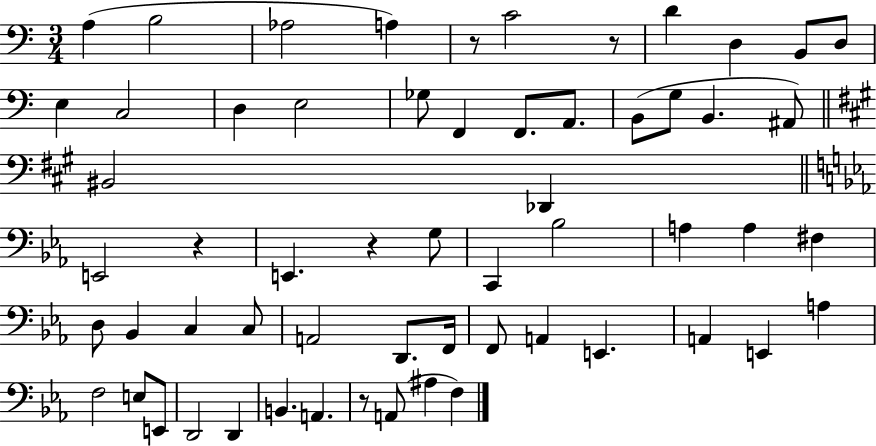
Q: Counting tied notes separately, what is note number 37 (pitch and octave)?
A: D2